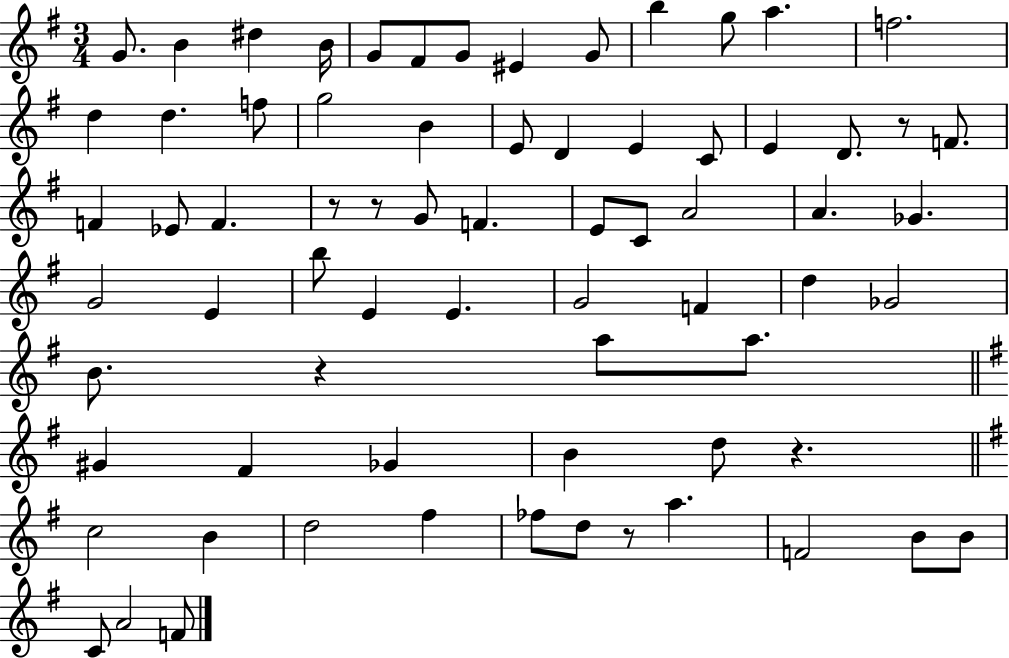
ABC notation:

X:1
T:
M:3/4
L:1/8
K:G
G3/2 B2 ^d2 B/2 | G F G ^E2 G | b2 g a3 | =f6 |
d2 d3 =f | g4 B2 | E D2 E2 C | E2 D3/2 z =F3/2 |
=F2 _E =F3 | z z G =F3 | E C A4 | A3 _G3 |
G4 E2 | b E2 E3 | G4 =F2 | d2 _G4 |
B3/2 z2 a a3/2 ||
K:G
^G2 F2 _G2 | B2 d z3 ||
K:Em
c4 B2 | d4 f2 | _f d z a3 | =F4 B B |
C A4 =F |]